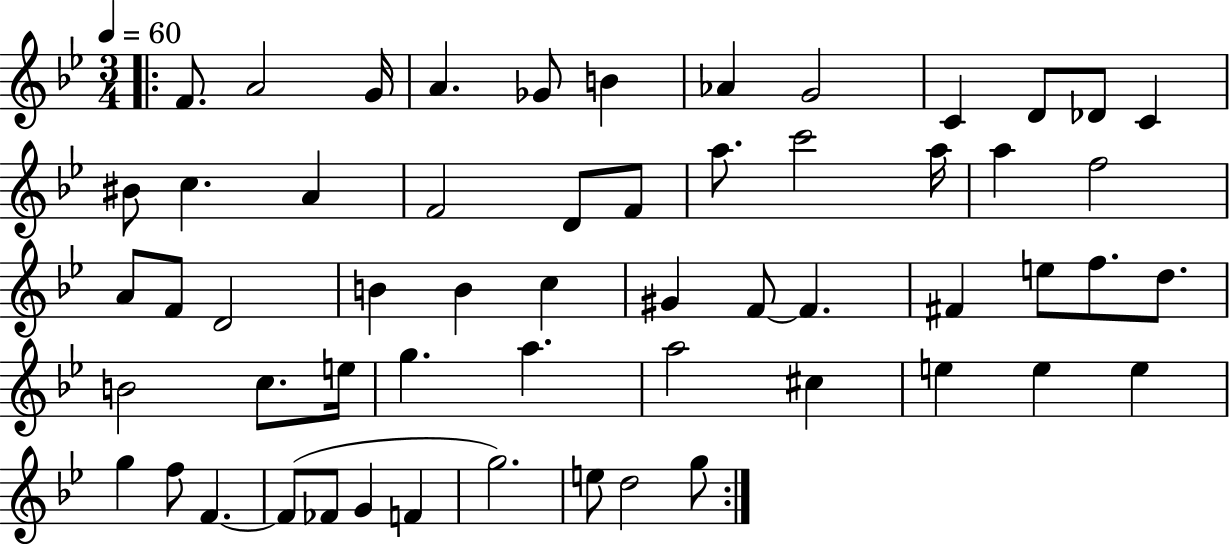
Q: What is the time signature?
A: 3/4